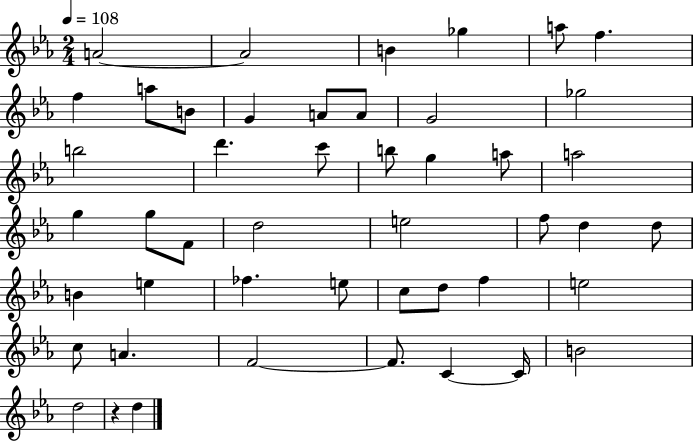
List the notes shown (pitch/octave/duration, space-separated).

A4/h A4/h B4/q Gb5/q A5/e F5/q. F5/q A5/e B4/e G4/q A4/e A4/e G4/h Gb5/h B5/h D6/q. C6/e B5/e G5/q A5/e A5/h G5/q G5/e F4/e D5/h E5/h F5/e D5/q D5/e B4/q E5/q Fb5/q. E5/e C5/e D5/e F5/q E5/h C5/e A4/q. F4/h F4/e. C4/q C4/s B4/h D5/h R/q D5/q